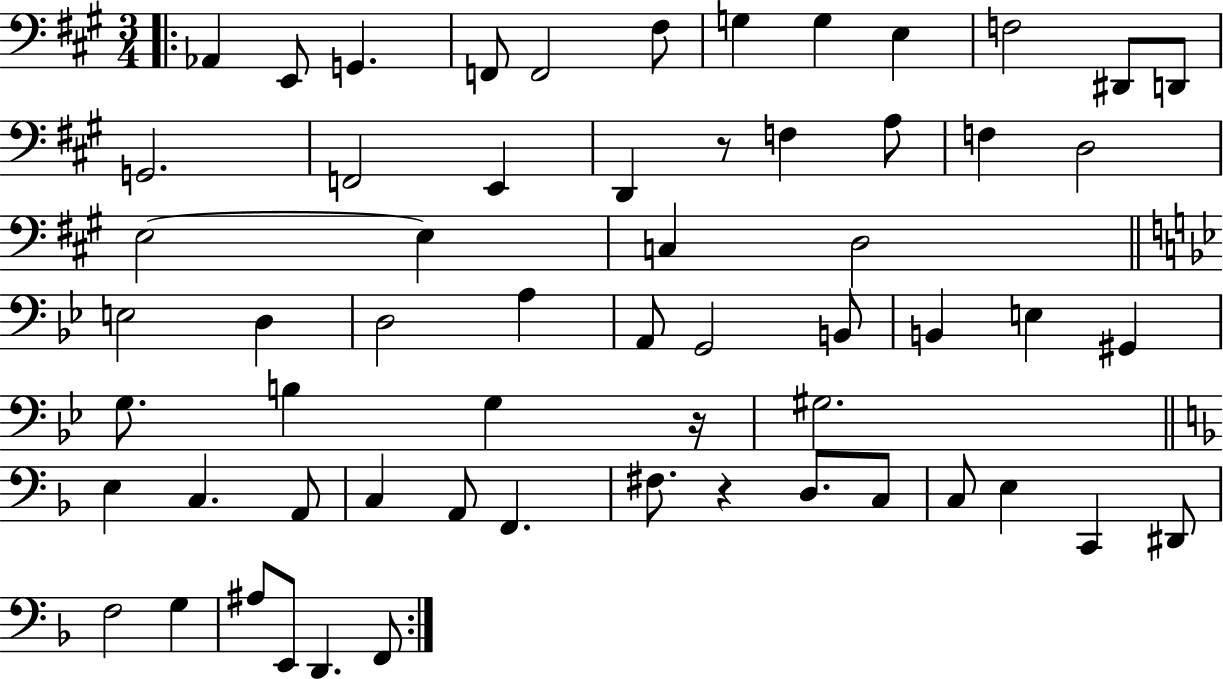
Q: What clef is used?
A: bass